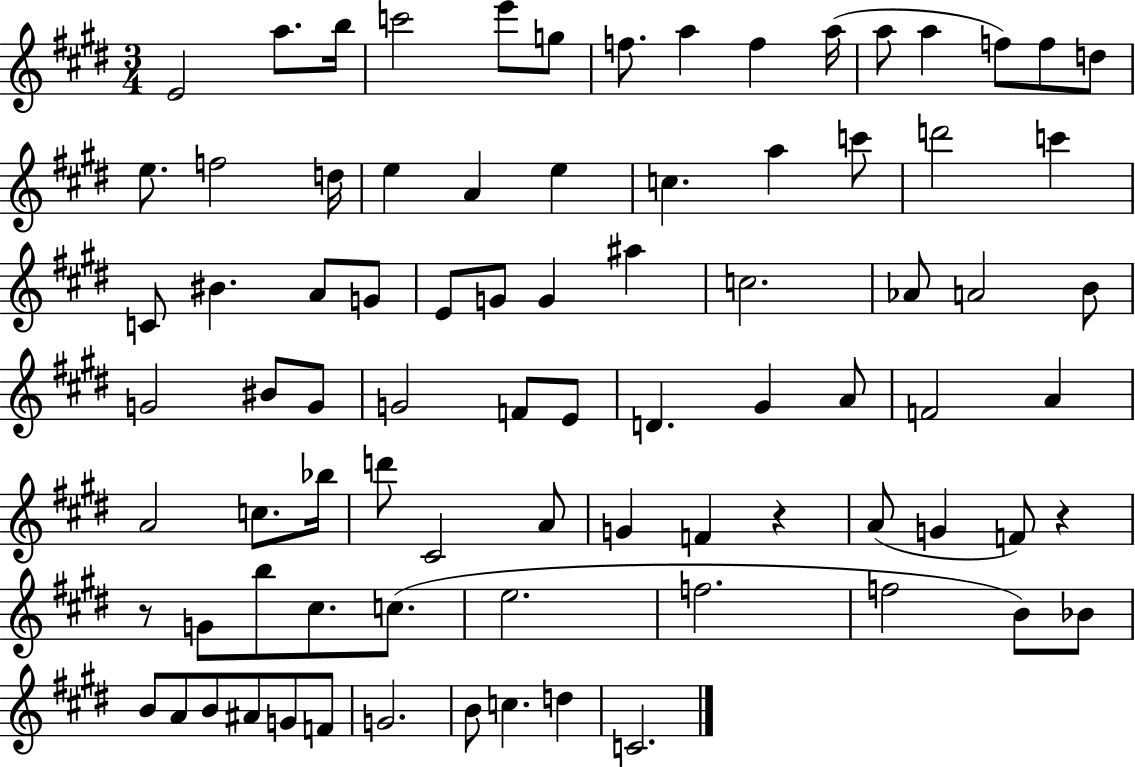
{
  \clef treble
  \numericTimeSignature
  \time 3/4
  \key e \major
  e'2 a''8. b''16 | c'''2 e'''8 g''8 | f''8. a''4 f''4 a''16( | a''8 a''4 f''8) f''8 d''8 | \break e''8. f''2 d''16 | e''4 a'4 e''4 | c''4. a''4 c'''8 | d'''2 c'''4 | \break c'8 bis'4. a'8 g'8 | e'8 g'8 g'4 ais''4 | c''2. | aes'8 a'2 b'8 | \break g'2 bis'8 g'8 | g'2 f'8 e'8 | d'4. gis'4 a'8 | f'2 a'4 | \break a'2 c''8. bes''16 | d'''8 cis'2 a'8 | g'4 f'4 r4 | a'8( g'4 f'8) r4 | \break r8 g'8 b''8 cis''8. c''8.( | e''2. | f''2. | f''2 b'8) bes'8 | \break b'8 a'8 b'8 ais'8 g'8 f'8 | g'2. | b'8 c''4. d''4 | c'2. | \break \bar "|."
}